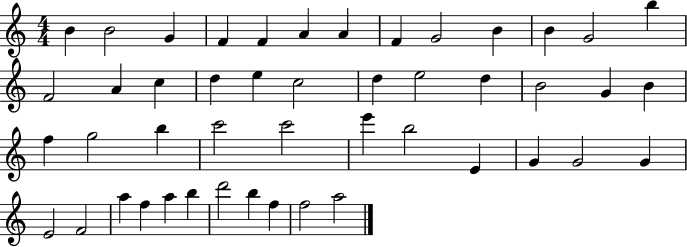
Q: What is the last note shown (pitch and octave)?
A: A5